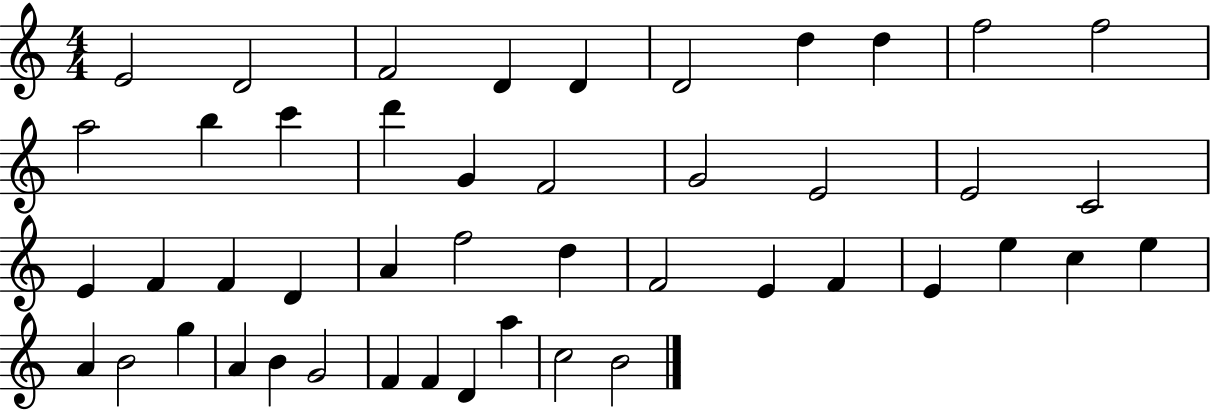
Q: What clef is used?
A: treble